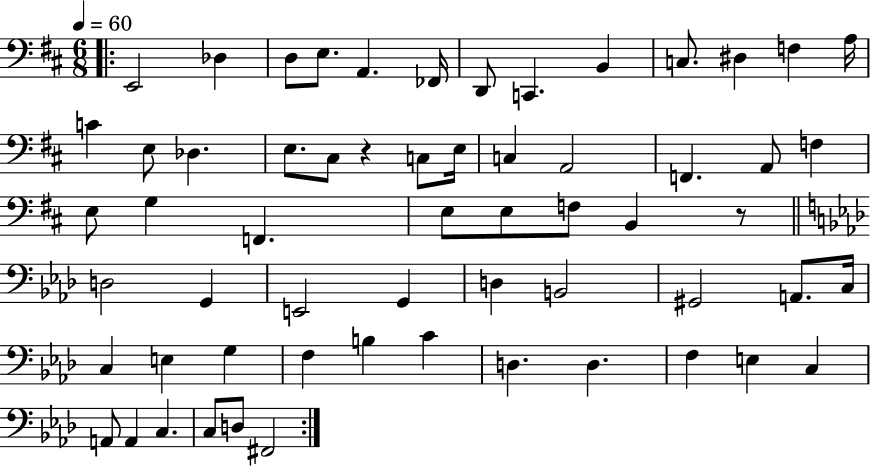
E2/h Db3/q D3/e E3/e. A2/q. Fb2/s D2/e C2/q. B2/q C3/e. D#3/q F3/q A3/s C4/q E3/e Db3/q. E3/e. C#3/e R/q C3/e E3/s C3/q A2/h F2/q. A2/e F3/q E3/e G3/q F2/q. E3/e E3/e F3/e B2/q R/e D3/h G2/q E2/h G2/q D3/q B2/h G#2/h A2/e. C3/s C3/q E3/q G3/q F3/q B3/q C4/q D3/q. D3/q. F3/q E3/q C3/q A2/e A2/q C3/q. C3/e D3/e F#2/h